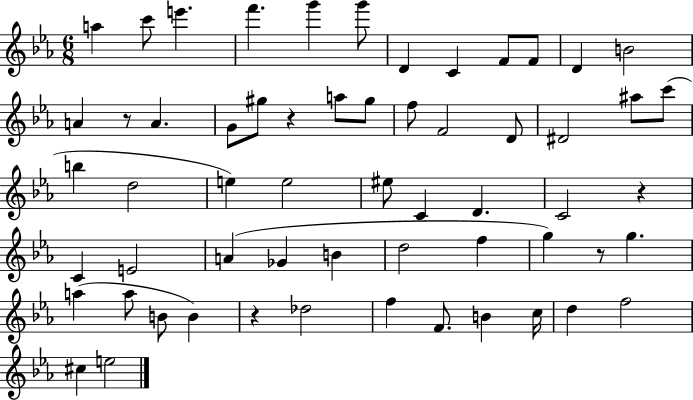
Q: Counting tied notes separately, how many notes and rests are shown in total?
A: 59